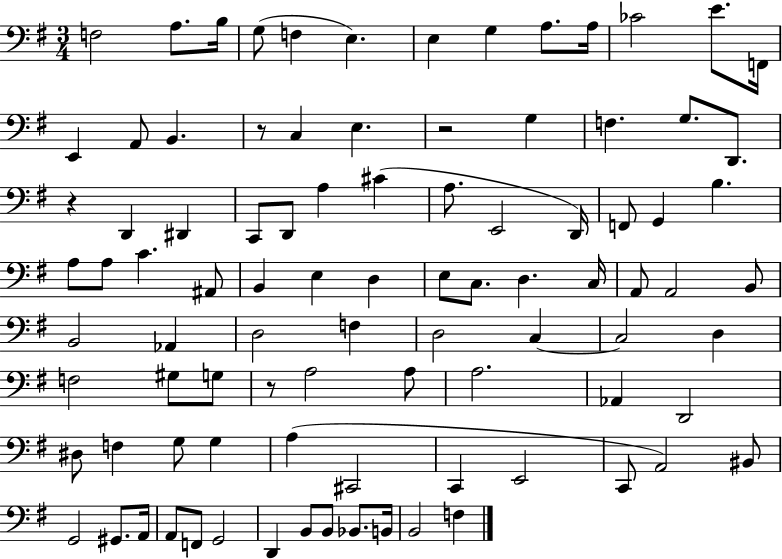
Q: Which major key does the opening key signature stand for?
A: G major